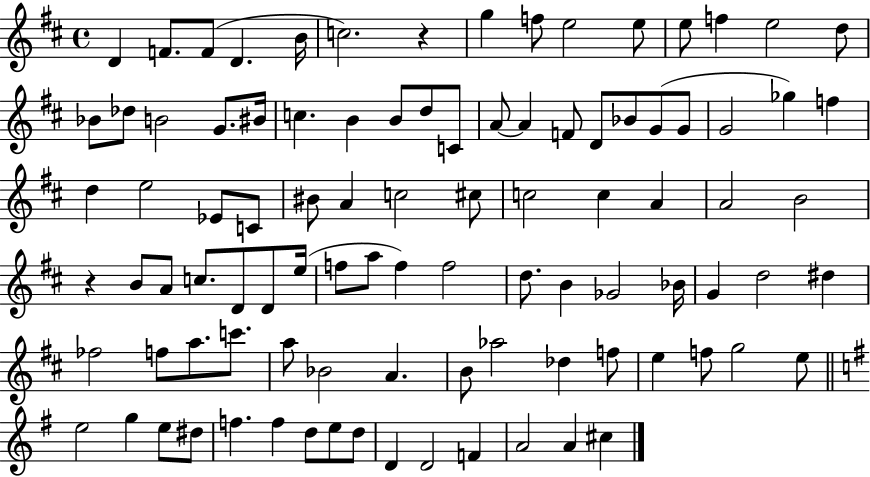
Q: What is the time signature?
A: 4/4